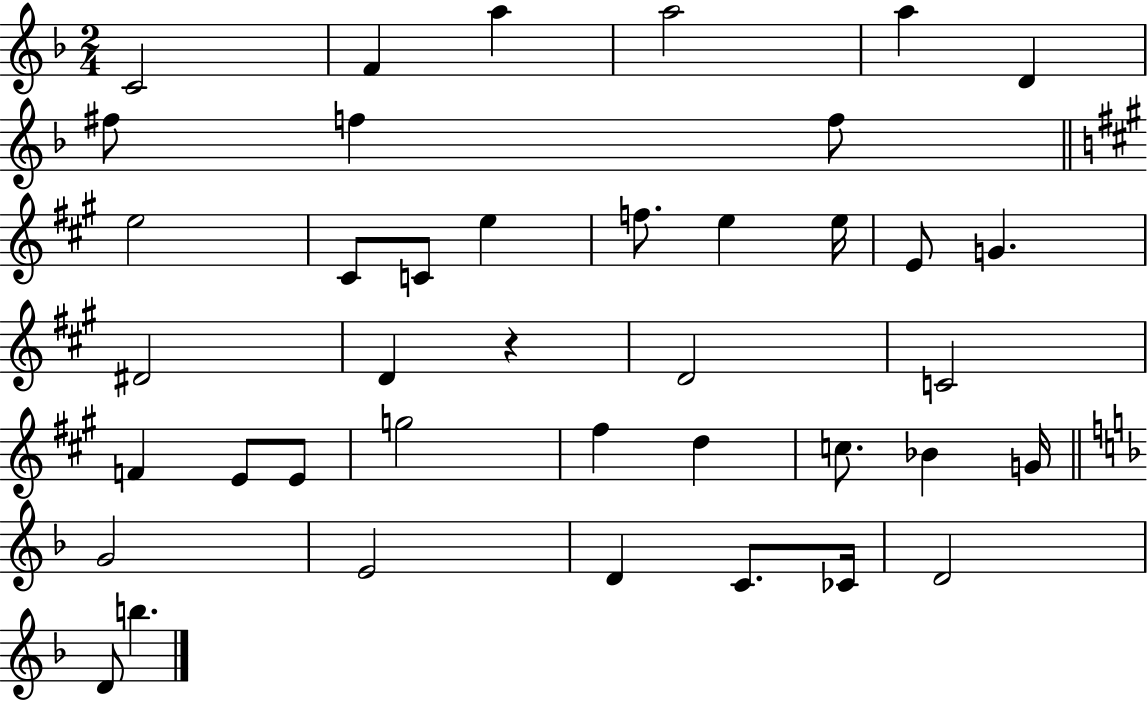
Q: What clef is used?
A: treble